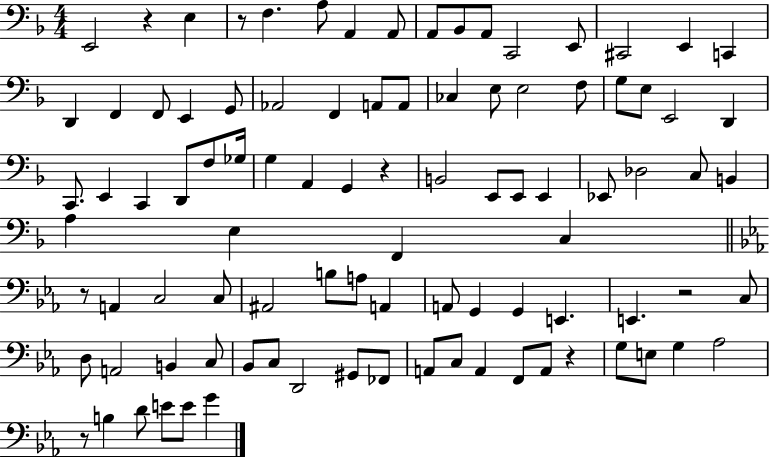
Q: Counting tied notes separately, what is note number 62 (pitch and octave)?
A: G2